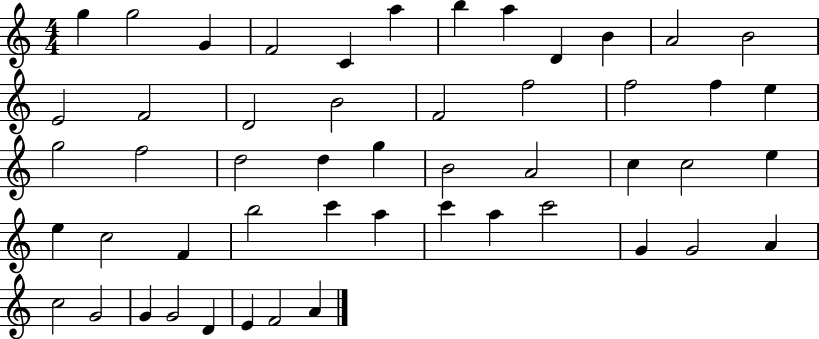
X:1
T:
M:4/4
L:1/8
K:C
g2 g4 G2 | F4 C2 a2 | b2 a2 D2 B2 | A4 B4 |
E4 F4 | D4 B4 | F4 f4 | f4 f2 e2 |
g4 f4 | d4 d2 g2 | B4 A4 | c2 c4 e2 |
e2 c4 F2 | b4 c'2 a2 | c'2 a2 c'4 | G2 G4 A2 |
c4 G4 | G2 G4 D2 | E2 F4 A2 |]